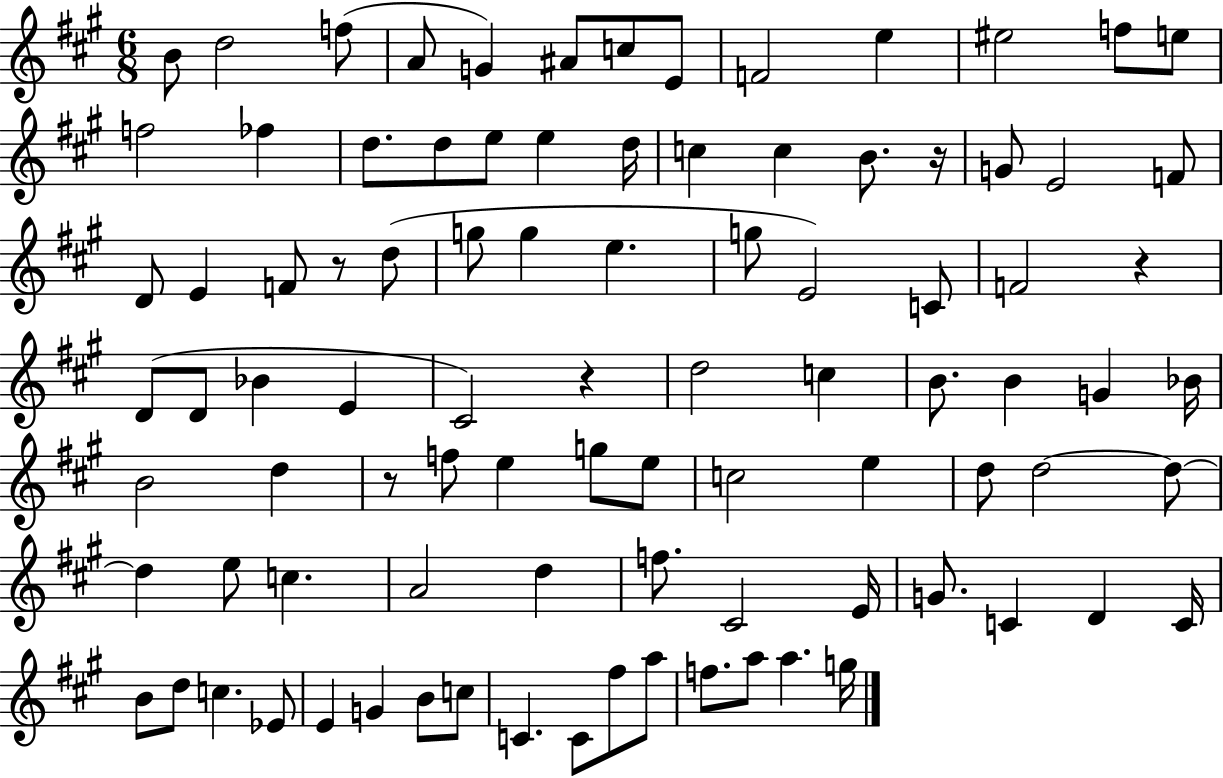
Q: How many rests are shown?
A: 5